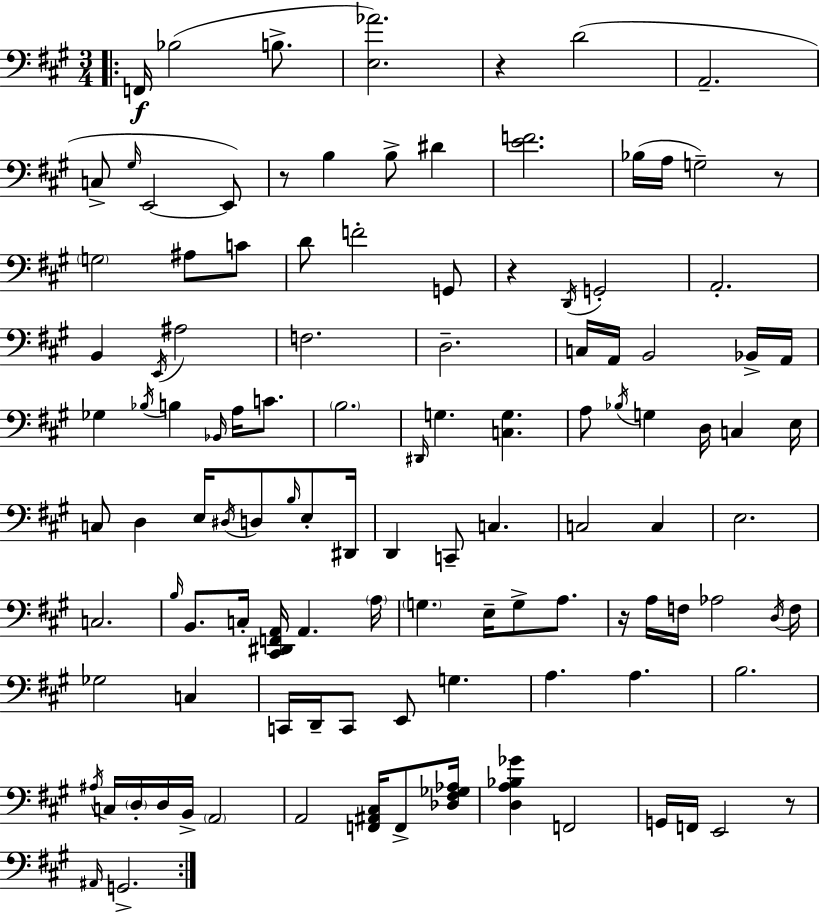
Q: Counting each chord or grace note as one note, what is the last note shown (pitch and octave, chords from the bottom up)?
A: G2